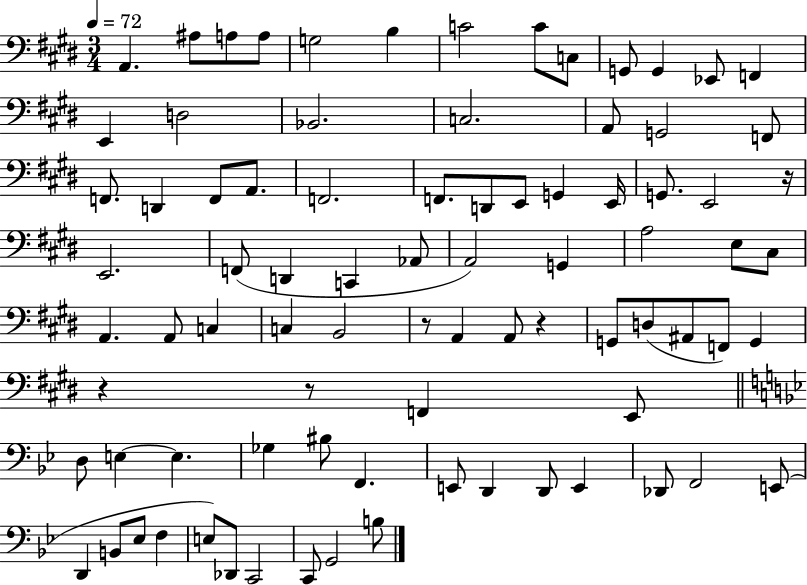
A2/q. A#3/e A3/e A3/e G3/h B3/q C4/h C4/e C3/e G2/e G2/q Eb2/e F2/q E2/q D3/h Bb2/h. C3/h. A2/e G2/h F2/e F2/e. D2/q F2/e A2/e. F2/h. F2/e. D2/e E2/e G2/q E2/s G2/e. E2/h R/s E2/h. F2/e D2/q C2/q Ab2/e A2/h G2/q A3/h E3/e C#3/e A2/q. A2/e C3/q C3/q B2/h R/e A2/q A2/e R/q G2/e D3/e A#2/e F2/e G2/q R/q R/e F2/q E2/e D3/e E3/q E3/q. Gb3/q B#3/e F2/q. E2/e D2/q D2/e E2/q Db2/e F2/h E2/e D2/q B2/e Eb3/e F3/q E3/e Db2/e C2/h C2/e G2/h B3/e